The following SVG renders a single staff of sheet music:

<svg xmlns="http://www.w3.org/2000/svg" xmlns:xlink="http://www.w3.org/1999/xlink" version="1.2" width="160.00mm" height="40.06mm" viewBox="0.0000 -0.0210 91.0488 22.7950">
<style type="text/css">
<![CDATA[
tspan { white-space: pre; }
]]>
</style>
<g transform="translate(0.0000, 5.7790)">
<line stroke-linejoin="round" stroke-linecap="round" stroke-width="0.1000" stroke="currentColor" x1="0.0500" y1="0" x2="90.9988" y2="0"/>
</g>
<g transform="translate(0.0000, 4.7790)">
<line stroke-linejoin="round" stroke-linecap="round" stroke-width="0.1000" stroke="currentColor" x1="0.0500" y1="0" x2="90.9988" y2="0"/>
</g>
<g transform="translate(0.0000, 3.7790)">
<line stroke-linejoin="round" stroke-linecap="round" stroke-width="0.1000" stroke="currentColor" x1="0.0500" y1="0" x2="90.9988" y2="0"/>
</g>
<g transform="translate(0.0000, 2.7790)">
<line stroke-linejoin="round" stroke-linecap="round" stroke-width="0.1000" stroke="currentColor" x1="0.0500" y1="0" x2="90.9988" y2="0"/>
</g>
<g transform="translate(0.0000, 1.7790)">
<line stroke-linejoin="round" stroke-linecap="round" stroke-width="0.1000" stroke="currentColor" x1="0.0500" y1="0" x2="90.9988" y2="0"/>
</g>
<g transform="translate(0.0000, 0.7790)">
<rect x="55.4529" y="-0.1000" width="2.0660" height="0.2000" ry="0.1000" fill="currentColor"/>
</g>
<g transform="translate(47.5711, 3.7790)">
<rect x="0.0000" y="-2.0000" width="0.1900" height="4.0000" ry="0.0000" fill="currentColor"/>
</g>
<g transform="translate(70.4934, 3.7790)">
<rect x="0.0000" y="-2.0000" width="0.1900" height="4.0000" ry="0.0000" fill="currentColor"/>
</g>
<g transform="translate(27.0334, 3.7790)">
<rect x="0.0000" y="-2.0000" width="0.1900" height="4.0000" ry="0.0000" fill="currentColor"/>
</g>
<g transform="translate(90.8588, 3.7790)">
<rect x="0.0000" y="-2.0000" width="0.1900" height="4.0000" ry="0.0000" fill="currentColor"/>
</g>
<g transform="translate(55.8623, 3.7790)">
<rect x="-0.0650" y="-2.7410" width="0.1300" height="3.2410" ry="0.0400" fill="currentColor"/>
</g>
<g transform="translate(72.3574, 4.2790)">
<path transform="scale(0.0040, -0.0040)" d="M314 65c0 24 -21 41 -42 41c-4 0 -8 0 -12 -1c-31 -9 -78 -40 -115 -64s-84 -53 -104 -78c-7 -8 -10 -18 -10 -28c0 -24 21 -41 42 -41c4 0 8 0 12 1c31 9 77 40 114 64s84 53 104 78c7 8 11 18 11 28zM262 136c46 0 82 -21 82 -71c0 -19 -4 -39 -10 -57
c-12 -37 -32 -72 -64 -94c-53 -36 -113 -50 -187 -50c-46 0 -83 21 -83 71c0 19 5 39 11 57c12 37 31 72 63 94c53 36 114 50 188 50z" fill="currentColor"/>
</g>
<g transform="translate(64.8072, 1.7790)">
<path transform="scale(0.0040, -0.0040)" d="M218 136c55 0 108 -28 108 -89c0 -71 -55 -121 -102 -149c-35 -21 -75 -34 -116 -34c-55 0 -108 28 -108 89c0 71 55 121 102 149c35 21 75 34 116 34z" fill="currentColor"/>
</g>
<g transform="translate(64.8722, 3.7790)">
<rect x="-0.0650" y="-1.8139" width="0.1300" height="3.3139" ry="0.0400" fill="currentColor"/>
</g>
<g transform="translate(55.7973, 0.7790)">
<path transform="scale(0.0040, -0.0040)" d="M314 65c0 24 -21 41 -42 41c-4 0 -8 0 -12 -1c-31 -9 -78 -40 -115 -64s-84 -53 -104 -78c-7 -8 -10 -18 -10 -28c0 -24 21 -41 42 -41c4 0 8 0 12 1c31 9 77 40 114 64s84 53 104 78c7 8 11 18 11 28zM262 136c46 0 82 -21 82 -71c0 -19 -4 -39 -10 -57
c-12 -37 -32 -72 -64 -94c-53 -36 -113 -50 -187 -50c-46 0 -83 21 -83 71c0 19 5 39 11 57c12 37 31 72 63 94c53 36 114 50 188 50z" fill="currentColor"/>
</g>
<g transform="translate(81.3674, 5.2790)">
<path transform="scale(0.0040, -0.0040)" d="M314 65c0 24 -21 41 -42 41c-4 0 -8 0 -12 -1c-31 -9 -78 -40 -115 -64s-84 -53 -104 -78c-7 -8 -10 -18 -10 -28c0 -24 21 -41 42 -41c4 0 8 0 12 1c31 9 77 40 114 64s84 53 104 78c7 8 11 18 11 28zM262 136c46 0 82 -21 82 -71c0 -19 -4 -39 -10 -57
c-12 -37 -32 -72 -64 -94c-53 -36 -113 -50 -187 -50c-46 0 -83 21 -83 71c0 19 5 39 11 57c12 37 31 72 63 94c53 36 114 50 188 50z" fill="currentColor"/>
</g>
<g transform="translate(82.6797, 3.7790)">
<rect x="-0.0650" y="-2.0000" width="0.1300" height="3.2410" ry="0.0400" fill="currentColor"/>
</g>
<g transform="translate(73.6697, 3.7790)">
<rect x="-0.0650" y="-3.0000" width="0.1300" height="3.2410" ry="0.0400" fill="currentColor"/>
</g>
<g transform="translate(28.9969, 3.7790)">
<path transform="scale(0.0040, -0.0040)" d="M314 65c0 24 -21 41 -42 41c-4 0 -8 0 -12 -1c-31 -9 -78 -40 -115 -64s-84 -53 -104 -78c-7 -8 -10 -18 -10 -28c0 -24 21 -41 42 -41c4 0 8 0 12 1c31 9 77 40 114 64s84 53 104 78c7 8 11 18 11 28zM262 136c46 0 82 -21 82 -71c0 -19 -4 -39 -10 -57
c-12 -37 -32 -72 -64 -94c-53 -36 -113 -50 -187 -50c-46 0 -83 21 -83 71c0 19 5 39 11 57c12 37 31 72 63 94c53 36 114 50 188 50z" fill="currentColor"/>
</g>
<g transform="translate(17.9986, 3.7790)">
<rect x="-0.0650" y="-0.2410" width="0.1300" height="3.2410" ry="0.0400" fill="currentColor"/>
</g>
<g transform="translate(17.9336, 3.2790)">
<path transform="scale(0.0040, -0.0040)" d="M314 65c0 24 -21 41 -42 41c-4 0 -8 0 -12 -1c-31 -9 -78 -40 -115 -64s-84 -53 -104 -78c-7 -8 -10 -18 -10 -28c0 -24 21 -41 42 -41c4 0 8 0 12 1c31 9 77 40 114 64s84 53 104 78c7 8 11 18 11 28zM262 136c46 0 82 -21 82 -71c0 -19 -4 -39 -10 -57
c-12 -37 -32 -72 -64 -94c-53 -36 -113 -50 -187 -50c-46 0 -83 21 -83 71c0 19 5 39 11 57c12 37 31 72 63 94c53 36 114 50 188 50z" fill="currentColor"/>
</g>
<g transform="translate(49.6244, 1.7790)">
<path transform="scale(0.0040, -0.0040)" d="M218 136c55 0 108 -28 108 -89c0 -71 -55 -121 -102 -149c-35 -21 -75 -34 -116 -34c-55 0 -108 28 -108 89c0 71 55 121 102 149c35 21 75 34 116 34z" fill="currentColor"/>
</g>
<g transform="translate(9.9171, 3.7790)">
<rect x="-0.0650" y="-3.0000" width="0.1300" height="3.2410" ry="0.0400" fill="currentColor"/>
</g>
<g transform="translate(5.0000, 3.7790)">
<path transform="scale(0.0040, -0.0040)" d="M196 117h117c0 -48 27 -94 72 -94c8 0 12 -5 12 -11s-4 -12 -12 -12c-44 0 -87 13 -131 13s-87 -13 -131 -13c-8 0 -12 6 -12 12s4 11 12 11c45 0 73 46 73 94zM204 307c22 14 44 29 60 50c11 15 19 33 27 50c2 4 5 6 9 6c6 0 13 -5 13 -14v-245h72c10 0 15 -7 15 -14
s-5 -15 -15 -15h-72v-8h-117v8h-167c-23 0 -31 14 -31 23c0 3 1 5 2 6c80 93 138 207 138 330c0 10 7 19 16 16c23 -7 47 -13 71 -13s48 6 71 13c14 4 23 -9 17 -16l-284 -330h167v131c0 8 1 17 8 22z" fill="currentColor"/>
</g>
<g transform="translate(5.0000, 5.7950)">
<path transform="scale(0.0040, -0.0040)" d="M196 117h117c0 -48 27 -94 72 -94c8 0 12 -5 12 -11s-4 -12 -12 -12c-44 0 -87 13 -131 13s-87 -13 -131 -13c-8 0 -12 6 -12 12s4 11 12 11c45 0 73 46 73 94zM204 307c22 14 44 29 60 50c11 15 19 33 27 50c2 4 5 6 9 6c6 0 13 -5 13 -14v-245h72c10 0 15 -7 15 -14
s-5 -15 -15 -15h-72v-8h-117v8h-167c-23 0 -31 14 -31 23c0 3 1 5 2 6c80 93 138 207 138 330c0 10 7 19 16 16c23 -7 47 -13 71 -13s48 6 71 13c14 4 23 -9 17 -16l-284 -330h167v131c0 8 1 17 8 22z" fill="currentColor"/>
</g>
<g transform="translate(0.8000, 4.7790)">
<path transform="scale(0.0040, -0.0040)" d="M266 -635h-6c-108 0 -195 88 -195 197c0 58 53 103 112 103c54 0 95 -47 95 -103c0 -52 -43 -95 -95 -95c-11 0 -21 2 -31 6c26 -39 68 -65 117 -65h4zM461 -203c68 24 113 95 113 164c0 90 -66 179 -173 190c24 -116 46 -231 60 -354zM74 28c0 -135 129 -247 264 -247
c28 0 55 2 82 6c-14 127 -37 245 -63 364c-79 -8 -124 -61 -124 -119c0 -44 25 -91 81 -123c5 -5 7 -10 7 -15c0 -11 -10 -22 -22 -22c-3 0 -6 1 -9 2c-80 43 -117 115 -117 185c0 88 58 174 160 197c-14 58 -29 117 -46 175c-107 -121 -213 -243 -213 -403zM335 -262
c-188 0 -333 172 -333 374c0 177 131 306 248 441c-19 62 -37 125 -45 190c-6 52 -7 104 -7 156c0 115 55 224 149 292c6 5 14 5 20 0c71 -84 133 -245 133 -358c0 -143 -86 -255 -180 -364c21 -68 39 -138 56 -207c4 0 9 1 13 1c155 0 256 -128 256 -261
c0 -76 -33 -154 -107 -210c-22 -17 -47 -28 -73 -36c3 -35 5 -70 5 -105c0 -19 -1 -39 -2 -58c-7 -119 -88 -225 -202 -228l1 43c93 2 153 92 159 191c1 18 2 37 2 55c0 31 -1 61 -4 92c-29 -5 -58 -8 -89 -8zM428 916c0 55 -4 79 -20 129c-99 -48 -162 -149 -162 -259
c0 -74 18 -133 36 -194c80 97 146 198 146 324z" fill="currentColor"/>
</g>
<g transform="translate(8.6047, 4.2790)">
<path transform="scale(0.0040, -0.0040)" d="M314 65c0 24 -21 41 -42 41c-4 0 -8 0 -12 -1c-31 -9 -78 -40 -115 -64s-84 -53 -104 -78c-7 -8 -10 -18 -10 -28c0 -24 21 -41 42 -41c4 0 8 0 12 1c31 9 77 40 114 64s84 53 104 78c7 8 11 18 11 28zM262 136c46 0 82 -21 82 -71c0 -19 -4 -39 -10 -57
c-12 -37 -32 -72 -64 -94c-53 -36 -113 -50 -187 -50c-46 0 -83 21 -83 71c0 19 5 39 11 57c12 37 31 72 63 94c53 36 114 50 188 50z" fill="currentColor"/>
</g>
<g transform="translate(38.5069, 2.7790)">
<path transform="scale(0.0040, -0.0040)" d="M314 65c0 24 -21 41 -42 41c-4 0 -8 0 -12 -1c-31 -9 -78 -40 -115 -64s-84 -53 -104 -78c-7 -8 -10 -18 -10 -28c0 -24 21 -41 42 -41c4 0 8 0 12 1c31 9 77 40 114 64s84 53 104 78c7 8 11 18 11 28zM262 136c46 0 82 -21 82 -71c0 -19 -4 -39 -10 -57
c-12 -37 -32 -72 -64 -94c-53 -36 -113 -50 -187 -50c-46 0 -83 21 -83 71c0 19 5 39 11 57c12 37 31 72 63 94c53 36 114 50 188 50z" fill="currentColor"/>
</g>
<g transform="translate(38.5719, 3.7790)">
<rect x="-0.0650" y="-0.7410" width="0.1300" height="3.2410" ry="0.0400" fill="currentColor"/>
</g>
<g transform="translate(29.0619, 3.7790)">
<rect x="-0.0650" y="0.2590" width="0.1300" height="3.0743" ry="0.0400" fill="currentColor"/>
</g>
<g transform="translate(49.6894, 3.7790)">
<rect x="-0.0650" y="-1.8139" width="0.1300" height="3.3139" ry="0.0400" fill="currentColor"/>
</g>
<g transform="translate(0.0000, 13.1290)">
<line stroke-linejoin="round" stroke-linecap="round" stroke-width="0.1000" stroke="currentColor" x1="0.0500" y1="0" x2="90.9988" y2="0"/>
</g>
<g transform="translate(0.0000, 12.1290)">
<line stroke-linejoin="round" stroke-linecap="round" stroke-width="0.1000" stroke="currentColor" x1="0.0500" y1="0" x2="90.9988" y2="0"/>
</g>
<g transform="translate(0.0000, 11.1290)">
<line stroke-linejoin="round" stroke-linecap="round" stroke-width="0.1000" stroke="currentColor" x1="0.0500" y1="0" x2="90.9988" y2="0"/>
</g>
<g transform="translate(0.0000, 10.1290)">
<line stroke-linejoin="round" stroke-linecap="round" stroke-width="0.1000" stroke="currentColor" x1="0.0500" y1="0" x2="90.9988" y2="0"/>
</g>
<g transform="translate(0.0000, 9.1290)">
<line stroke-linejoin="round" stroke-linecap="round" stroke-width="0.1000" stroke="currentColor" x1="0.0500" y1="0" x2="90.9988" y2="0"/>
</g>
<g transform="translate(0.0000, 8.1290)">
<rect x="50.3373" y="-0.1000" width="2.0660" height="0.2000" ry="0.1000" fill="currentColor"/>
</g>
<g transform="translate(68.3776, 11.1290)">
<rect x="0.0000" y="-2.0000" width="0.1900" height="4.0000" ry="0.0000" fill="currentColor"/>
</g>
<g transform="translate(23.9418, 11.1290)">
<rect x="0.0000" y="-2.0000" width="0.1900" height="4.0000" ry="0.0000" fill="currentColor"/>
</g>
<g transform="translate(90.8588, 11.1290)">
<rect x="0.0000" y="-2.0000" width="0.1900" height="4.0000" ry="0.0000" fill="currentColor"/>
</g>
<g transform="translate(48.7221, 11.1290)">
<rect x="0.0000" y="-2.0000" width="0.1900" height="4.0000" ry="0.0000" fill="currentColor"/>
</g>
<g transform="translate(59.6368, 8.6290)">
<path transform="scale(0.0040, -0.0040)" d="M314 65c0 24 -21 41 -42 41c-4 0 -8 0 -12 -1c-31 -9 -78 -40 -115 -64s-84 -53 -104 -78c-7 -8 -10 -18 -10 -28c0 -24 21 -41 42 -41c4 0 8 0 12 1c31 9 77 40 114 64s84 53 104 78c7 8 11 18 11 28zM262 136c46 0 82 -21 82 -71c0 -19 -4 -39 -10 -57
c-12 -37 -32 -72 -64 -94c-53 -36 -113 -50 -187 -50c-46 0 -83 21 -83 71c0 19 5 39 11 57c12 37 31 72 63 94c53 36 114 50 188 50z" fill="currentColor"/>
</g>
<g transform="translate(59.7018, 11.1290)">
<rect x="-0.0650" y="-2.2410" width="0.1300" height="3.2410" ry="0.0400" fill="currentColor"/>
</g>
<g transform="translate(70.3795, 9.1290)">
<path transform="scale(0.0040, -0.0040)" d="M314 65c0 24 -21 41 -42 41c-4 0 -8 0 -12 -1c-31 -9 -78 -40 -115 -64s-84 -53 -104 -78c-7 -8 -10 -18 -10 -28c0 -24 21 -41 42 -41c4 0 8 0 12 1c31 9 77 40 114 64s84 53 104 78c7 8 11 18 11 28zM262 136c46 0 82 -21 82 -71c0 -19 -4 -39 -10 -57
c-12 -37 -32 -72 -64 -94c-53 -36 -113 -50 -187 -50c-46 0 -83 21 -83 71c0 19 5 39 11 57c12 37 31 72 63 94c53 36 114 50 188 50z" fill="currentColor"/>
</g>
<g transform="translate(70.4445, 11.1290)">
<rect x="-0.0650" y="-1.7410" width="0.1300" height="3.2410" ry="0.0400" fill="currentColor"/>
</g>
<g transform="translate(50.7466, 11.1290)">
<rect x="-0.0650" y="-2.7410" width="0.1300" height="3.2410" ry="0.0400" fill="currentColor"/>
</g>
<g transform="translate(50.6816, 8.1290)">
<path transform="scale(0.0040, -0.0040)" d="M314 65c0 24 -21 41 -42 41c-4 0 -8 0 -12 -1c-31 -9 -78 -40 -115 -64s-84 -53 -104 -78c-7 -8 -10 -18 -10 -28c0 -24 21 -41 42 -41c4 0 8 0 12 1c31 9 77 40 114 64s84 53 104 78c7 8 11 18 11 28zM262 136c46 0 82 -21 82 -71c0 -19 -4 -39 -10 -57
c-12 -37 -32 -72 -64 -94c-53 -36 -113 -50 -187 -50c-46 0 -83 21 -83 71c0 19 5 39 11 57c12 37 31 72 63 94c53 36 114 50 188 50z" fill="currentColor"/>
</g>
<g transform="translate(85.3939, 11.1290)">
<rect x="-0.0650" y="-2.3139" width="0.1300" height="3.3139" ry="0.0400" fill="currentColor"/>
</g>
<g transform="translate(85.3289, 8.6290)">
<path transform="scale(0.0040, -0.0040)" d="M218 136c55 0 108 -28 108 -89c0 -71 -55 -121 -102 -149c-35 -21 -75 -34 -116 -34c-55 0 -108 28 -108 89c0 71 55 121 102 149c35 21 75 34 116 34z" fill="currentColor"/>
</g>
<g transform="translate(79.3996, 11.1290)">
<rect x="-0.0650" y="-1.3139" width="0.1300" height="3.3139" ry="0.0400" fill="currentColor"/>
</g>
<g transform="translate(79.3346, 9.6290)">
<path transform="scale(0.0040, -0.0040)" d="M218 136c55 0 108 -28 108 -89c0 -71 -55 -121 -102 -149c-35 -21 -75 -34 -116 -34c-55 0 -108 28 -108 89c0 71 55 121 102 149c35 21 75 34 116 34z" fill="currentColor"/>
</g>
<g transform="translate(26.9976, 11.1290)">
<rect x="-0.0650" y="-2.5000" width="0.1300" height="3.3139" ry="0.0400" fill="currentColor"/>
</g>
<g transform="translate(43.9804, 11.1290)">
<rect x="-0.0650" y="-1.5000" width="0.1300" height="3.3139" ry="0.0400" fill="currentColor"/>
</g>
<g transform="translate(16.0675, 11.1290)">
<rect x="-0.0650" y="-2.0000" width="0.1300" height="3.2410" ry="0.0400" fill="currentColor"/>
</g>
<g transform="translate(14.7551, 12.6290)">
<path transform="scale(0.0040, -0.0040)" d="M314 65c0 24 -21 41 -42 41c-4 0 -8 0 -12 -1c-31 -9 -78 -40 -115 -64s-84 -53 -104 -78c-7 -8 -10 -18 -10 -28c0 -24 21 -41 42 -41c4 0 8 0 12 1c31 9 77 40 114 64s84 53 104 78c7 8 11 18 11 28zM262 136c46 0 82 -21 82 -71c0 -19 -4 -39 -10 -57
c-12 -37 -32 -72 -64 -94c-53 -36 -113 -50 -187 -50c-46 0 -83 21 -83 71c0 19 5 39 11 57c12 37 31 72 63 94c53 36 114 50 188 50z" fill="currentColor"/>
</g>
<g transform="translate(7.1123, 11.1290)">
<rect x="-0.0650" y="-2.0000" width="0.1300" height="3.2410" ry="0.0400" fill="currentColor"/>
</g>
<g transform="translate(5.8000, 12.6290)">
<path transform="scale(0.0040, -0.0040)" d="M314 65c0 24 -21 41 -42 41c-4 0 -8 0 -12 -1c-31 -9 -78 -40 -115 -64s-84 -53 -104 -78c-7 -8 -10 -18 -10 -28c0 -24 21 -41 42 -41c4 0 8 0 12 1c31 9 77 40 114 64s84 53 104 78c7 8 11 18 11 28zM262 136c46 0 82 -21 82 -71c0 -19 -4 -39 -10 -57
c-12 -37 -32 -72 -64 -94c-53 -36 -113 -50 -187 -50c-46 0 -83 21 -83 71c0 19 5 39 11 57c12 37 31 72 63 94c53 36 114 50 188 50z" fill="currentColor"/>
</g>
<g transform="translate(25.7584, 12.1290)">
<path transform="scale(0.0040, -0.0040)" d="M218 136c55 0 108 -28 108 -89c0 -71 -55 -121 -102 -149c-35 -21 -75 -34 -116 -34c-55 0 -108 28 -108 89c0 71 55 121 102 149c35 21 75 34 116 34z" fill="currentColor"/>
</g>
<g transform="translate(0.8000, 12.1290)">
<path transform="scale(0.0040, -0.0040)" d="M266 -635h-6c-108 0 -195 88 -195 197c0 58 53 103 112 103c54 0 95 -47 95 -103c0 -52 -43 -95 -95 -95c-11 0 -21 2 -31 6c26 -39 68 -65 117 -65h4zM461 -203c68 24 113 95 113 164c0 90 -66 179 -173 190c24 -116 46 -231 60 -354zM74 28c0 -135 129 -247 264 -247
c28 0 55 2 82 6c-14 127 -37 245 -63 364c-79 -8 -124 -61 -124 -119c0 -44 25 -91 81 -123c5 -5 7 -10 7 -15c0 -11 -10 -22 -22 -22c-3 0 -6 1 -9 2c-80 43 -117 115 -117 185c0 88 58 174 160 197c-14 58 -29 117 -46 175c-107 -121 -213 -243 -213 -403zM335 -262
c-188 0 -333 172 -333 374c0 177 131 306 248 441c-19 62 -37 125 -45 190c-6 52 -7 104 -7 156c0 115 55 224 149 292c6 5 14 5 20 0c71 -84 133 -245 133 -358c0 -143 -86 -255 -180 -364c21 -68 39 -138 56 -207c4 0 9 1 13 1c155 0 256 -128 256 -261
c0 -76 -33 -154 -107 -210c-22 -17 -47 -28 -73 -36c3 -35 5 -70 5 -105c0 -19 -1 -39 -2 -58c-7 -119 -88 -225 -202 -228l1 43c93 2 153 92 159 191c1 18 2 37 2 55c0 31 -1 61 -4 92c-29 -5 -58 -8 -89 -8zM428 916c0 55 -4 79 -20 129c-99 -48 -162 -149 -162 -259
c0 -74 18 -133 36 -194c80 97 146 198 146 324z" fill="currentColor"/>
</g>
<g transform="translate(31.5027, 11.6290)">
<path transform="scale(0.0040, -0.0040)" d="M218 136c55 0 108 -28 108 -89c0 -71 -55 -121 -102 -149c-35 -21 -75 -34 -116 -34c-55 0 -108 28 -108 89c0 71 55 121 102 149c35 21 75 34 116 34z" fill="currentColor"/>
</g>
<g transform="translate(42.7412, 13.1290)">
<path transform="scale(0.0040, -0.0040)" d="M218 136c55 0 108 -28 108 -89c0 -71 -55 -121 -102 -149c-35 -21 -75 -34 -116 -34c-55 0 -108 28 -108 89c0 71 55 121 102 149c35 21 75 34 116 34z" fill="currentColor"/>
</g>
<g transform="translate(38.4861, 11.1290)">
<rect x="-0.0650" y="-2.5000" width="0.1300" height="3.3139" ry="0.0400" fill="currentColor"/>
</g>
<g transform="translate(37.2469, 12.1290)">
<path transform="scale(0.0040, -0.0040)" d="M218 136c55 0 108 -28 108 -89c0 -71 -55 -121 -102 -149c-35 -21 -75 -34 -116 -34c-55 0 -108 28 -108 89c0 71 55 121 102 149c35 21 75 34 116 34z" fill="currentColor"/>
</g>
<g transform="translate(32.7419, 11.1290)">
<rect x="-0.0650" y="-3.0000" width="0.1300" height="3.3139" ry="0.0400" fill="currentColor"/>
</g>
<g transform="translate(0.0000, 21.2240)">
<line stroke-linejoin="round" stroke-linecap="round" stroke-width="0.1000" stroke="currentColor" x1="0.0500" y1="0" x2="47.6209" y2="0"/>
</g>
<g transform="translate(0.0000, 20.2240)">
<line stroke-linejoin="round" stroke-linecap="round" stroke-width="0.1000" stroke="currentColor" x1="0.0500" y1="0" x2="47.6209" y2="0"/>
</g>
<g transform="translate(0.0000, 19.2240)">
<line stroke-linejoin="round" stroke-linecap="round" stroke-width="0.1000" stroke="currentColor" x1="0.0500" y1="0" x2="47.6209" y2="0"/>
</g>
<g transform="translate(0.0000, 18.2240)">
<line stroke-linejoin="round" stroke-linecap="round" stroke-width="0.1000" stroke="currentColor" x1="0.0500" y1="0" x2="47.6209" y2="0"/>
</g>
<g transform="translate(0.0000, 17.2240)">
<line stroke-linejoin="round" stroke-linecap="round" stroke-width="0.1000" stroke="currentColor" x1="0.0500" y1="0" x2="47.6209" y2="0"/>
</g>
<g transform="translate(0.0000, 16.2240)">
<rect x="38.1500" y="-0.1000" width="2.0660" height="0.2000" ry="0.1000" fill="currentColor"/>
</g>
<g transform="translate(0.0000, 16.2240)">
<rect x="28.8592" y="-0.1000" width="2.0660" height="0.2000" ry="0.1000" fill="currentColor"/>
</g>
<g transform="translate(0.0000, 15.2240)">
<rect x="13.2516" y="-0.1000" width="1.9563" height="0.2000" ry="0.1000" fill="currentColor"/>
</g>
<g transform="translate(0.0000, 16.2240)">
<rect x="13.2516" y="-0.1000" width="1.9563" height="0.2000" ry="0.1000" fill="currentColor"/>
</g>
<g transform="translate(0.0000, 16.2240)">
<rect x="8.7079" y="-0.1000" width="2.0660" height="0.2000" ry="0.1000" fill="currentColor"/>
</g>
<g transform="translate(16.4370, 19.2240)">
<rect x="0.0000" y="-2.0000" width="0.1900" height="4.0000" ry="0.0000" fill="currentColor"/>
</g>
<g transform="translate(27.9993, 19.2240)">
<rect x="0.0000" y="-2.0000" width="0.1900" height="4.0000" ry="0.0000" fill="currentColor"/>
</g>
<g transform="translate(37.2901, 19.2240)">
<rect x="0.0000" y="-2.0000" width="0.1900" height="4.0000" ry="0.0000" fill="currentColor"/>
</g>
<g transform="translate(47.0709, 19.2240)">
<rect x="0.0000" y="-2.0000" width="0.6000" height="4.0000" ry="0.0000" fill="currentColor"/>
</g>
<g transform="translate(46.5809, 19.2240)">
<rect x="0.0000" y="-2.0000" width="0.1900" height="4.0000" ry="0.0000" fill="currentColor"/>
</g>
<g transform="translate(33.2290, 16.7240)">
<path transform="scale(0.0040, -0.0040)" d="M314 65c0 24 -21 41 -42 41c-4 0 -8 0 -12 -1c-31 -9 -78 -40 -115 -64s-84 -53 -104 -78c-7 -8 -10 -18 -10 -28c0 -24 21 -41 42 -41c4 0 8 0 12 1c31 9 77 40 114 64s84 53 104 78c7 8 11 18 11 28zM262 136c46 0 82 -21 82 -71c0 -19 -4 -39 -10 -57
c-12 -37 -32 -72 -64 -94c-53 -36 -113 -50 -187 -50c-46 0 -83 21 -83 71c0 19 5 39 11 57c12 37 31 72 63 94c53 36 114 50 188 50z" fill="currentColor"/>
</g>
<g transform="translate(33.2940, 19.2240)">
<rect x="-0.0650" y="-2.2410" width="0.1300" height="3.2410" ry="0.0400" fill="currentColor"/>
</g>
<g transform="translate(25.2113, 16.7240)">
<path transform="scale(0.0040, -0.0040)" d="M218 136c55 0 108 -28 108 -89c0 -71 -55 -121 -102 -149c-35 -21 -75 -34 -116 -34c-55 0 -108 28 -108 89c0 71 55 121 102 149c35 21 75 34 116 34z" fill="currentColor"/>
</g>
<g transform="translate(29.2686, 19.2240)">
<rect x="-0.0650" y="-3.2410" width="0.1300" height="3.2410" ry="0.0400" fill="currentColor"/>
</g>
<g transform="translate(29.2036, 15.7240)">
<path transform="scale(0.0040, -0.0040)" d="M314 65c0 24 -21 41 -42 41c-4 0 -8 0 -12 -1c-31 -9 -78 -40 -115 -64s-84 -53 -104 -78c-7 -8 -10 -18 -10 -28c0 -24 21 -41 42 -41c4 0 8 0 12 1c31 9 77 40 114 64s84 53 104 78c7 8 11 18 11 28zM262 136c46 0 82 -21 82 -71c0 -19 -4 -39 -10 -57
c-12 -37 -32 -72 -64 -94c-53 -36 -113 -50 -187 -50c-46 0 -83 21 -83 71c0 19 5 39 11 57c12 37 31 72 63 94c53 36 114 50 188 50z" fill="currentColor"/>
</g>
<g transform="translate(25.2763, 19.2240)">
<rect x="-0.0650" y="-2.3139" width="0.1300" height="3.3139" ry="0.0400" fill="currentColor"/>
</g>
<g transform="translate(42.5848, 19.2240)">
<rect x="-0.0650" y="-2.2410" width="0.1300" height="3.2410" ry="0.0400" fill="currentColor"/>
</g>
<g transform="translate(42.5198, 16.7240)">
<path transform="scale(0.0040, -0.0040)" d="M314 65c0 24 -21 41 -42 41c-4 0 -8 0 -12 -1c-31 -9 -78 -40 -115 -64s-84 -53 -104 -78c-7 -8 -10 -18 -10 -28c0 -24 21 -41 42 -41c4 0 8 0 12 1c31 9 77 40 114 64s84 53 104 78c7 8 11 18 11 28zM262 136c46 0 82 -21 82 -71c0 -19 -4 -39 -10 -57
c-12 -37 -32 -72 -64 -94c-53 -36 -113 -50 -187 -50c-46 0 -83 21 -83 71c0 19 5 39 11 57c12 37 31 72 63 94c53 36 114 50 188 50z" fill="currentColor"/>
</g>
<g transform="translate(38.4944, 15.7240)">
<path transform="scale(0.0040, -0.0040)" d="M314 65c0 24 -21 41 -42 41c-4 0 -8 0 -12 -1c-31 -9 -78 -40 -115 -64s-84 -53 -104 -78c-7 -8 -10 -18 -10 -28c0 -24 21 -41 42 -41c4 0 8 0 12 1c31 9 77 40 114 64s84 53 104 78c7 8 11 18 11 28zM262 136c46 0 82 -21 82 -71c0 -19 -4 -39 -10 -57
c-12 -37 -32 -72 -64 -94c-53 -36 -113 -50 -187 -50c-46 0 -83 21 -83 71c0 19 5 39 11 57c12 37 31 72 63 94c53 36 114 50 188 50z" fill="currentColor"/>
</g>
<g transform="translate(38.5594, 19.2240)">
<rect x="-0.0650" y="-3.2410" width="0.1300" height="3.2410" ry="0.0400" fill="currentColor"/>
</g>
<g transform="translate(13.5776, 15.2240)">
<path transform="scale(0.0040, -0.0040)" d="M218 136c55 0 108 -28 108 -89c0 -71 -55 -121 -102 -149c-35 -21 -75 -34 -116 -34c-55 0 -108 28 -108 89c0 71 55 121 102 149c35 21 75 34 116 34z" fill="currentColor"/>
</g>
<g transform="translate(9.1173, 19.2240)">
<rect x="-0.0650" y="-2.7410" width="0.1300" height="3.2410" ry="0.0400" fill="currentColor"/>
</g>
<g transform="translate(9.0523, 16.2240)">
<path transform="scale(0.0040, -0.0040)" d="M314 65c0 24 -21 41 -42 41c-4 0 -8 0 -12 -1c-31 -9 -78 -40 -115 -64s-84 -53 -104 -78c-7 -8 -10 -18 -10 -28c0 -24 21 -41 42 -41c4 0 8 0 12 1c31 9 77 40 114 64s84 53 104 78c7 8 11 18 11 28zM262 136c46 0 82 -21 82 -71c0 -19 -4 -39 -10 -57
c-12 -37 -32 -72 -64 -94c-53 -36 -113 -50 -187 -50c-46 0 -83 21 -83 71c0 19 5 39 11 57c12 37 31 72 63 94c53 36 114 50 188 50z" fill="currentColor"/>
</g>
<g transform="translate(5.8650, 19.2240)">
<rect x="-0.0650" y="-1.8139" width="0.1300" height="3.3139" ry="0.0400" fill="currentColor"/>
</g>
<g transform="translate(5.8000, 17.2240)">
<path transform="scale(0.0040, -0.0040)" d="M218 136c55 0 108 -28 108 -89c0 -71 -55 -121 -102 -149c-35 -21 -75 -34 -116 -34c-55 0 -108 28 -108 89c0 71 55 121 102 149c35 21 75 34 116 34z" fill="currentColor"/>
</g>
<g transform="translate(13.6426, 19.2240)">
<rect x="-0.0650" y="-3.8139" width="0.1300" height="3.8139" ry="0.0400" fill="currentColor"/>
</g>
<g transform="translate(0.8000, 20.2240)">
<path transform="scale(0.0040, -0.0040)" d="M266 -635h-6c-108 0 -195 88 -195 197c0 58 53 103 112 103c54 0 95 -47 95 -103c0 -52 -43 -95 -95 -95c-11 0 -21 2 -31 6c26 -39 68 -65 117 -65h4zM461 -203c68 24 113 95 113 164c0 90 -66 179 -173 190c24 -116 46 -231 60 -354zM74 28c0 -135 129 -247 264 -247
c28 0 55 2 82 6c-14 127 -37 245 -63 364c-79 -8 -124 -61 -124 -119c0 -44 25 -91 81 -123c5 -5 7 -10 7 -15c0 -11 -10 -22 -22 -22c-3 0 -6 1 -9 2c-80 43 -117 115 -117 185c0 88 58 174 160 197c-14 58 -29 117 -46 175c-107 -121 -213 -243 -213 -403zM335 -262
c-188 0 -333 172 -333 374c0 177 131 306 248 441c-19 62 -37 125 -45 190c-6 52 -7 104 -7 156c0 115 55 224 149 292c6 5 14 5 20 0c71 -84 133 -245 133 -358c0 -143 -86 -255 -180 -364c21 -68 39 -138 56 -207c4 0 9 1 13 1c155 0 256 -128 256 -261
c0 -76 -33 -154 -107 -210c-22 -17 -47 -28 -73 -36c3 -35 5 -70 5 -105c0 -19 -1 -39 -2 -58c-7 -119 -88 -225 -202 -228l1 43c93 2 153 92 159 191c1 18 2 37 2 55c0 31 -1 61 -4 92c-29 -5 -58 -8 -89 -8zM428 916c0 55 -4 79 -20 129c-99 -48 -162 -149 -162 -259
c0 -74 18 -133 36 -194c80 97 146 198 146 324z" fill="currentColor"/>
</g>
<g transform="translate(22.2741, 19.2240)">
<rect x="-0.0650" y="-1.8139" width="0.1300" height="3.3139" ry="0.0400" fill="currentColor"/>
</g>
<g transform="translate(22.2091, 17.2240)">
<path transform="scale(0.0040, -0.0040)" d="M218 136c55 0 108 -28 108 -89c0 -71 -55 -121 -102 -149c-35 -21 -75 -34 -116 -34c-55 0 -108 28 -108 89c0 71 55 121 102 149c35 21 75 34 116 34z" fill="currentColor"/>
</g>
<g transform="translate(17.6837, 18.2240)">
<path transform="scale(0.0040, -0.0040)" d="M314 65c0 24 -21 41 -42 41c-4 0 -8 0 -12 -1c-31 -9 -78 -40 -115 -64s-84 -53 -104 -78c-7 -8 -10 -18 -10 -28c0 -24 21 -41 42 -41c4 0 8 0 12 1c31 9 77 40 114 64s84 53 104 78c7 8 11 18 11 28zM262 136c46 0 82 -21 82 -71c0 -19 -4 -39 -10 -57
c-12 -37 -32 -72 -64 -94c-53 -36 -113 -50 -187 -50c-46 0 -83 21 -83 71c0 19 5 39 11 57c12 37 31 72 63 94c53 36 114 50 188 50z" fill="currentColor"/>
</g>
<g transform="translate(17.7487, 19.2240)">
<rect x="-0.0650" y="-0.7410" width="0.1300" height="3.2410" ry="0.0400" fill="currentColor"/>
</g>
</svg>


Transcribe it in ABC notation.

X:1
T:
M:4/4
L:1/8
K:C
A4 c4 | B4 d4 | f2 a4 f2 | A4 F4 |
F4 F4 | G2 A2 G2 E2 | a4 g4 | f4 e2 g2 |
f2 a4 c'2 | d4 f2 g2 | b4 g4 | b4 g4 |]